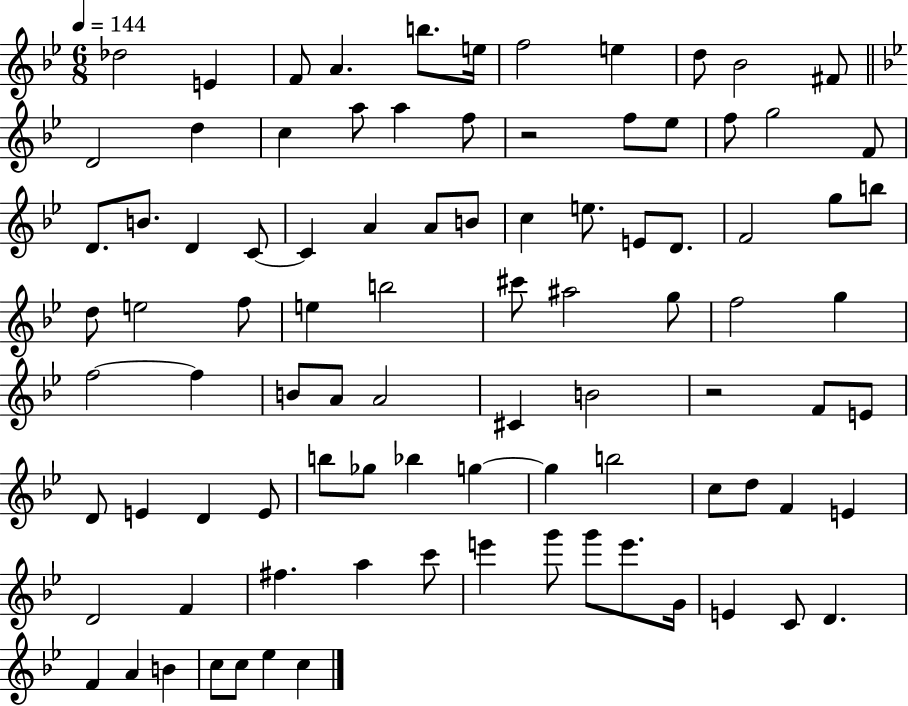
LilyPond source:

{
  \clef treble
  \numericTimeSignature
  \time 6/8
  \key bes \major
  \tempo 4 = 144
  des''2 e'4 | f'8 a'4. b''8. e''16 | f''2 e''4 | d''8 bes'2 fis'8 | \break \bar "||" \break \key g \minor d'2 d''4 | c''4 a''8 a''4 f''8 | r2 f''8 ees''8 | f''8 g''2 f'8 | \break d'8. b'8. d'4 c'8~ | c'4 a'4 a'8 b'8 | c''4 e''8. e'8 d'8. | f'2 g''8 b''8 | \break d''8 e''2 f''8 | e''4 b''2 | cis'''8 ais''2 g''8 | f''2 g''4 | \break f''2~ f''4 | b'8 a'8 a'2 | cis'4 b'2 | r2 f'8 e'8 | \break d'8 e'4 d'4 e'8 | b''8 ges''8 bes''4 g''4~ | g''4 b''2 | c''8 d''8 f'4 e'4 | \break d'2 f'4 | fis''4. a''4 c'''8 | e'''4 g'''8 g'''8 e'''8. g'16 | e'4 c'8 d'4. | \break f'4 a'4 b'4 | c''8 c''8 ees''4 c''4 | \bar "|."
}